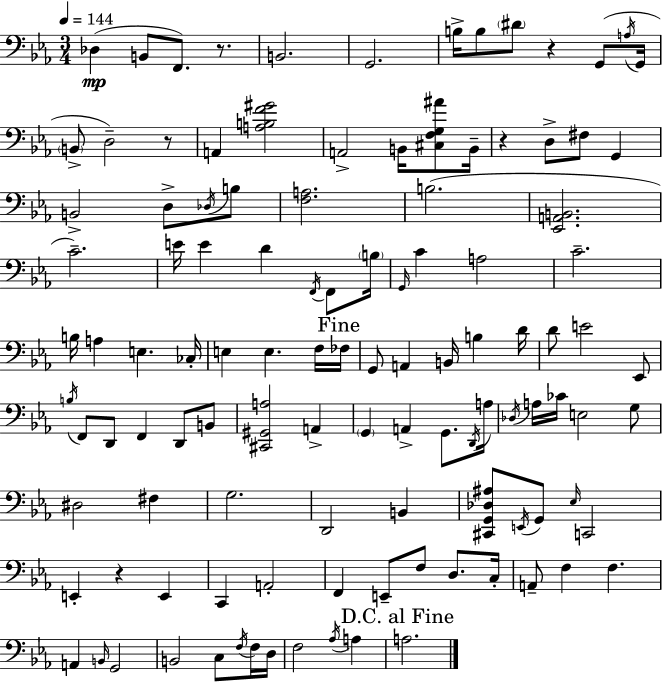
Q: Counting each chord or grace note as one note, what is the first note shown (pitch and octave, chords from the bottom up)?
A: Db3